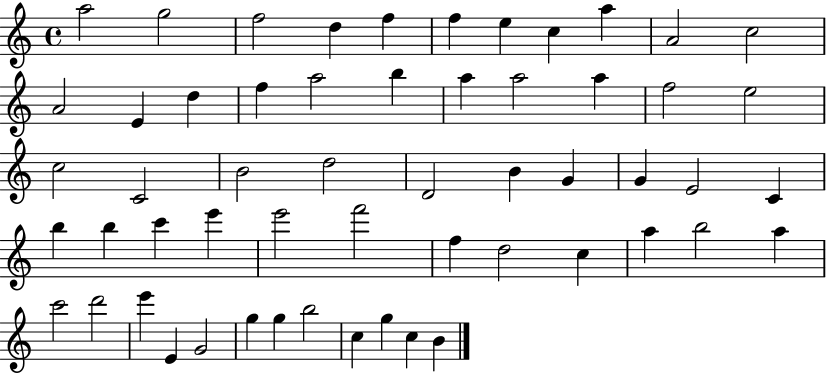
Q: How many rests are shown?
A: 0